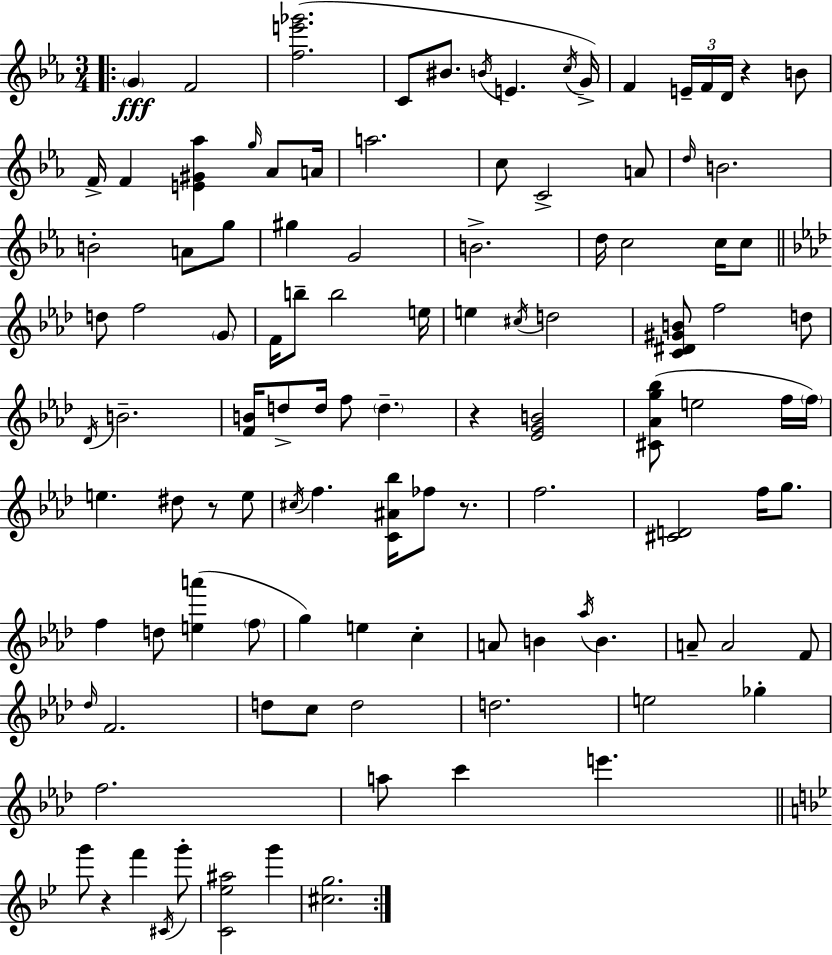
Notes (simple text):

G4/q F4/h [F5,E6,Gb6]/h. C4/e B#4/e. {B4/s} E4/q. {C5/s} G4/s F4/q 3(E4/s F4/s D4/s) R/q B4/e F4/s F4/q [E4,G#4,Ab5]/q {G5/s} Ab4/e A4/s A5/h. C5/e C4/h A4/e {D5/s} B4/h. B4/h A4/e G5/e G#5/q G4/h B4/h. D5/s C5/h C5/s C5/e D5/e F5/h G4/e F4/s B5/e B5/h E5/s E5/q {C#5/s} D5/h [C4,D#4,G#4,B4]/e F5/h D5/e {Db4/s} B4/h. [F4,B4]/s D5/e D5/s F5/e D5/q. R/q [Eb4,G4,B4]/h [C#4,Ab4,G5,Bb5]/e E5/h F5/s F5/s E5/q. D#5/e R/e E5/e {C#5/s} F5/q. [C4,A#4,Bb5]/s Fb5/e R/e. F5/h. [C#4,D4]/h F5/s G5/e. F5/q D5/e [E5,A6]/q F5/e G5/q E5/q C5/q A4/e B4/q {Ab5/s} B4/q. A4/e A4/h F4/e {Db5/s} F4/h. D5/e C5/e D5/h D5/h. E5/h Gb5/q F5/h. A5/e C6/q E6/q. G6/e R/q F6/q {C#4/s} G6/e [C4,Eb5,A#5]/h G6/q [C#5,G5]/h.